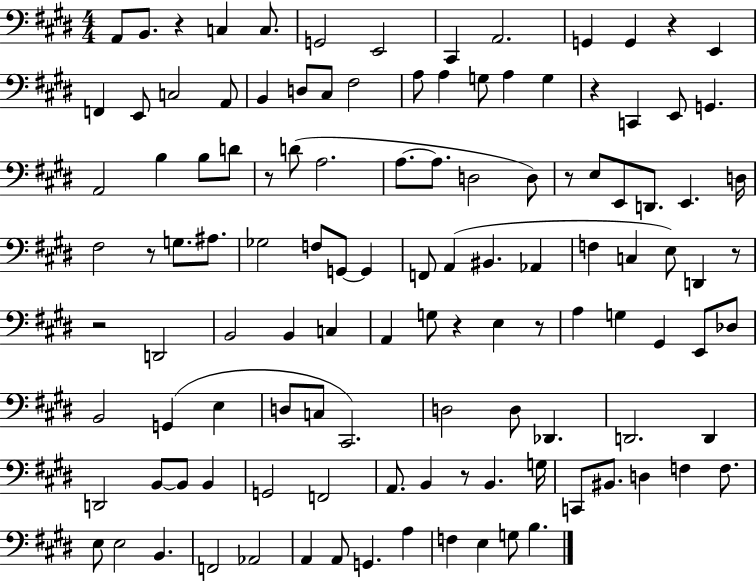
A2/e B2/e. R/q C3/q C3/e. G2/h E2/h C#2/q A2/h. G2/q G2/q R/q E2/q F2/q E2/e C3/h A2/e B2/q D3/e C#3/e F#3/h A3/e A3/q G3/e A3/q G3/q R/q C2/q E2/e G2/q. A2/h B3/q B3/e D4/e R/e D4/e A3/h. A3/e. A3/e. D3/h D3/e R/e E3/e E2/e D2/e. E2/q. D3/s F#3/h R/e G3/e. A#3/e. Gb3/h F3/e G2/e G2/q F2/e A2/q B#2/q. Ab2/q F3/q C3/q E3/e D2/q R/e R/h D2/h B2/h B2/q C3/q A2/q G3/e R/q E3/q R/e A3/q G3/q G#2/q E2/e Db3/e B2/h G2/q E3/q D3/e C3/e C#2/h. D3/h D3/e Db2/q. D2/h. D2/q D2/h B2/e B2/e B2/q G2/h F2/h A2/e. B2/q R/e B2/q. G3/s C2/e B#2/e. D3/q F3/q F3/e. E3/e E3/h B2/q. F2/h Ab2/h A2/q A2/e G2/q. A3/q F3/q E3/q G3/e B3/q.